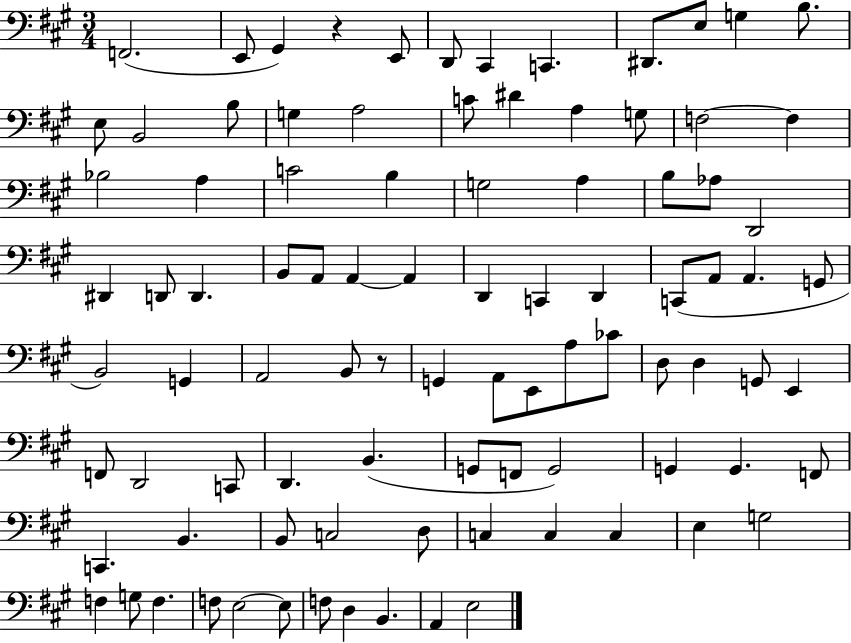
X:1
T:
M:3/4
L:1/8
K:A clef=bass
(=F,,6 | E,, G,,2) z2 E,, | D,, C,,2 =C,,3 | ^D,,3/2 E, =G,2 B,3/2 |
E, B,,4 B, | =G,2 A,4 | =C ^D2 A,2 =G, | =F,4- =F,2 |
_B,4 A,2 | =C4 B,2 | =G,4 A,2 | B, _A, D,,4 |
^D,,2 =D,, =D,,3 | B,, A,, A,,2- A,,2 | D,,2 =C,,2 D,,2 | (=C,, A,, A,,3 =G,, |
B,,4) =G,,2 | A,,4 B,, z | =G,,2 A,, E,, A, _C | D, D,2 =G,, E,,2 |
=F,, D,,4 =C,, | D,,3 (B,,3 | =G,, =F,, =G,,4) | =G,,2 =G,,3 =F,, |
=C,,3 B,,3 | B,, =C,4 D, | =C,2 =C,2 =C,2 | E,2 =G,4 |
=F,2 =G, =F,3 | =F, E,4- E, | =F, D,2 B,,3 | A,,2 E,4 |]